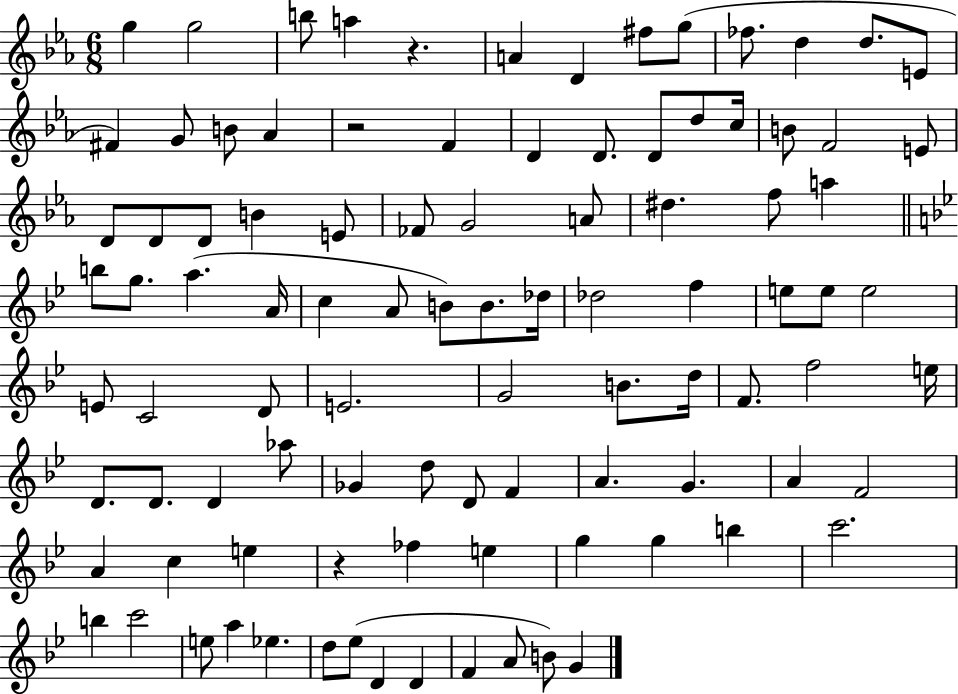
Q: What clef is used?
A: treble